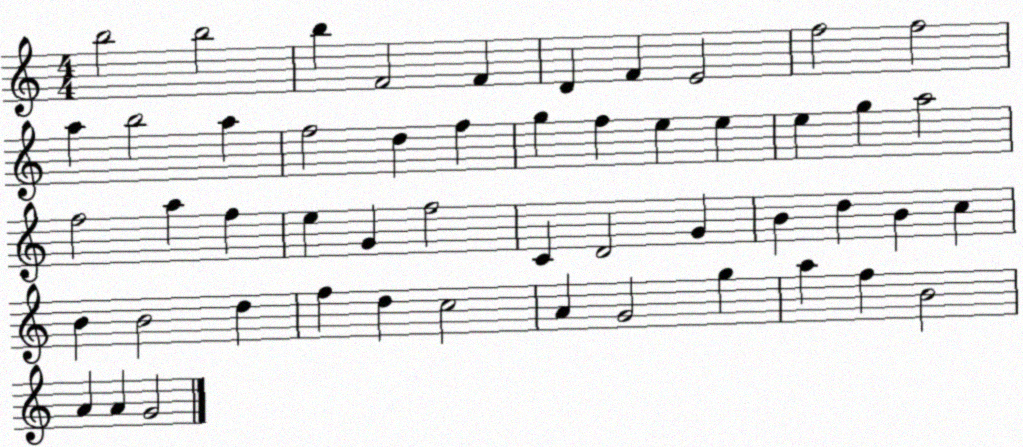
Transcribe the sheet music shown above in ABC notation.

X:1
T:
M:4/4
L:1/8
K:C
b4 b4 | b2 F4 F2 | D2 F2 E4 | f4 f4 |
a2 b4 a2 | f4 d2 f2 | g2 f2 e2 e2 | e2 g2 a4 |
f4 a2 f2 | e2 G2 f4 | C2 D4 G2 | B2 d2 B2 c2 |
B2 B4 d2 | f2 d2 c4 | A2 G4 g2 | a2 f2 B4 |
A2 A2 G4 |]